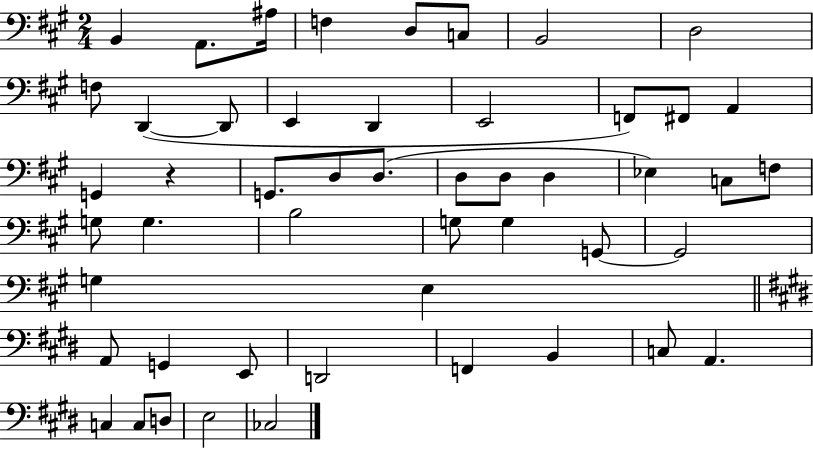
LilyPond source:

{
  \clef bass
  \numericTimeSignature
  \time 2/4
  \key a \major
  b,4 a,8. ais16 | f4 d8 c8 | b,2 | d2 | \break f8 d,4~( d,8 | e,4 d,4 | e,2 | f,8) fis,8 a,4 | \break g,4 r4 | g,8. d8 d8.( | d8 d8 d4 | ees4) c8 f8 | \break g8 g4. | b2 | g8 g4 g,8~ | g,2 | \break g4 e4 | \bar "||" \break \key e \major a,8 g,4 e,8 | d,2 | f,4 b,4 | c8 a,4. | \break c4 c8 d8 | e2 | ces2 | \bar "|."
}